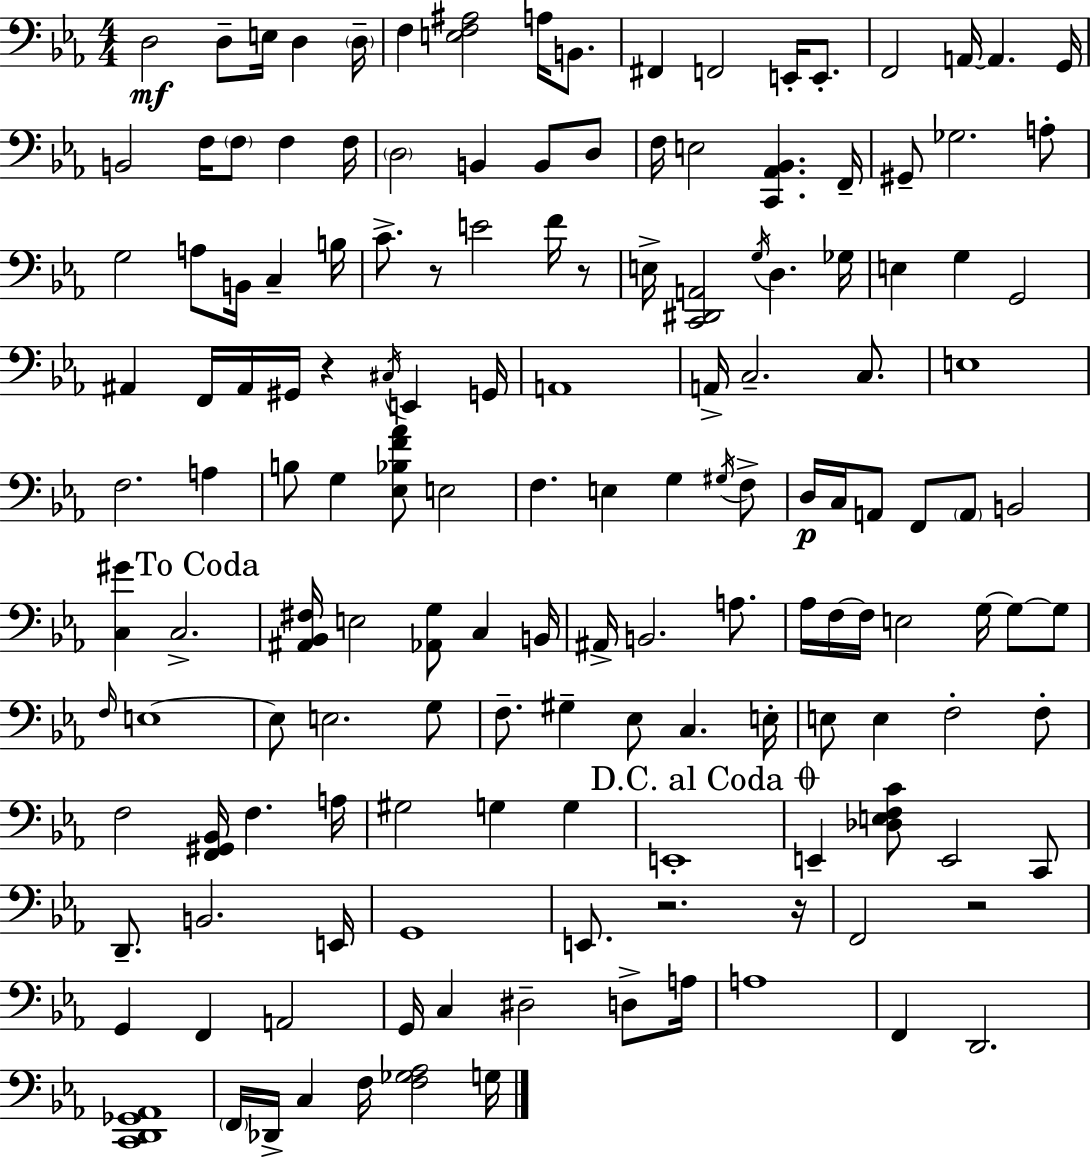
{
  \clef bass
  \numericTimeSignature
  \time 4/4
  \key ees \major
  d2\mf d8-- e16 d4 \parenthesize d16-- | f4 <e f ais>2 a16 b,8. | fis,4 f,2 e,16-. e,8.-. | f,2 a,16~ a,4. g,16 | \break b,2 f16 \parenthesize f8 f4 f16 | \parenthesize d2 b,4 b,8 d8 | f16 e2 <c, aes, bes,>4. f,16-- | gis,8-- ges2. a8-. | \break g2 a8 b,16 c4-- b16 | c'8.-> r8 e'2 f'16 r8 | e16-> <c, dis, a,>2 \acciaccatura { g16 } d4. ges16 | e4 g4 g,2 | \break ais,4 f,16 ais,16 gis,16 r4 \acciaccatura { cis16 } e,4 g,16 | a,1 | a,16-> c2.-- c8. | e1 | \break f2. a4 | b8 g4 <ees bes f' aes'>8 e2 | f4. e4 g4 \acciaccatura { gis16 } f8-> | d16\p c16 a,8 f,8 \parenthesize a,8 b,2 | \break <c gis'>4 c2.-> | \once \override Score.RehearsalMark.break-visibility = #begin-of-line-invisible \once \override Score.RehearsalMark.self-alignment-X = #RIGHT \mark "To Coda" <ais, bes, fis>16 e2 <aes, g>8 c4 b,16 | ais,16-> b,2. a8. | aes16 f16~ f16 e2 g16~ g8~ g8 | \break \grace { f16 } e1~ | e8 e2. g8 | f8.-- gis4-- ees8 c4. e16-. | e8 e4 f2-. f8-. | \break f2 <f, gis, bes,>16 f4. a16 | gis2 g4 g4 | e,1-. | \once \override Score.RehearsalMark.break-visibility = #begin-of-line-invisible \once \override Score.RehearsalMark.self-alignment-X = #RIGHT \mark "D.C. al Coda" <>^\markup { \musicglyph "scripts.coda" } e,4-- <des e f c'>8 e,2 c,8 | \break d,8.-- b,2. e,16 | g,1 | e,8. r2. r16 | f,2 r2 | \break g,4 f,4 a,2 | g,16 c4 dis2-- d8-> a16 | a1 | f,4 d,2. | \break <c, d, ges, aes,>1 | \parenthesize f,16 des,16-> c4 f16 <f ges aes>2 g16 | \bar "|."
}